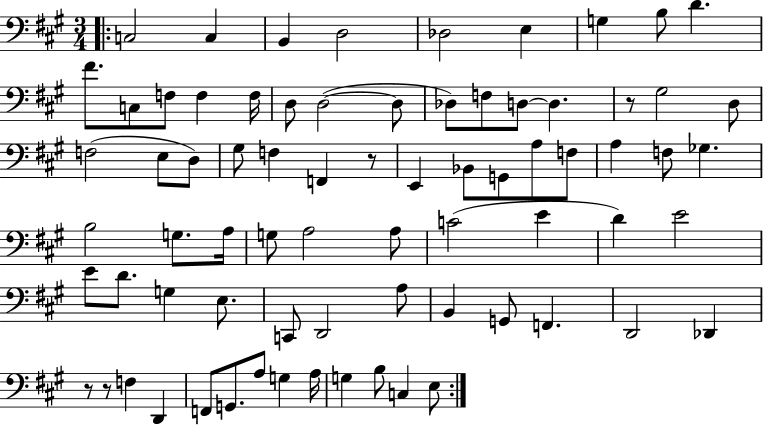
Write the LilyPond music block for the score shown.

{
  \clef bass
  \numericTimeSignature
  \time 3/4
  \key a \major
  \repeat volta 2 { \bar ".|:" c2 c4 | b,4 d2 | des2 e4 | g4 b8 d'4. | \break fis'8. c8 f8 f4 f16 | d8 d2~( d8 | des8) f8 d8~ d4. | r8 gis2 d8 | \break f2( e8 d8) | gis8 f4 f,4 r8 | e,4 bes,8 g,8 a8 f8 | a4 f8 ges4. | \break b2 g8. a16 | g8 a2 a8 | c'2( e'4 | d'4) e'2 | \break e'8 d'8. g4 e8. | c,8 d,2 a8 | b,4 g,8 f,4. | d,2 des,4 | \break r8 r8 f4 d,4 | f,8 g,8. a8 g4 a16 | g4 b8 c4 e8 | }
}